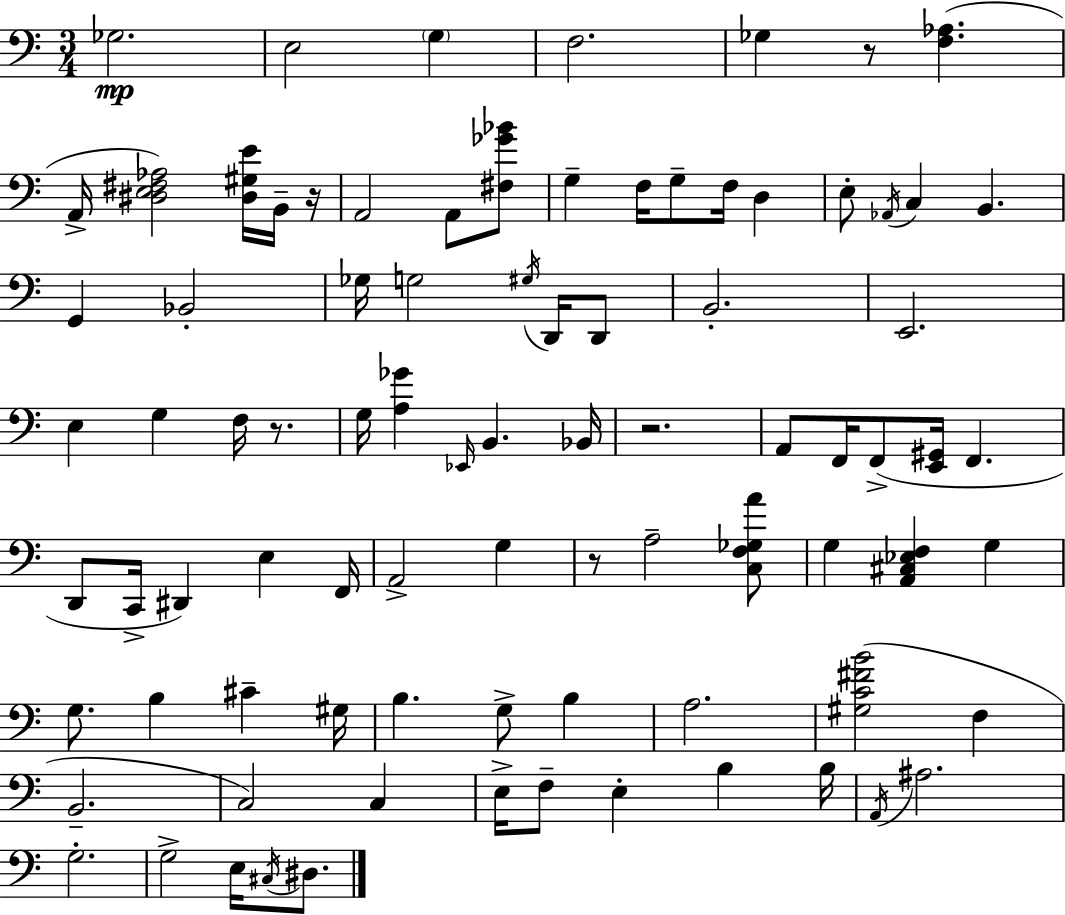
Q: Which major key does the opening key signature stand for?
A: C major